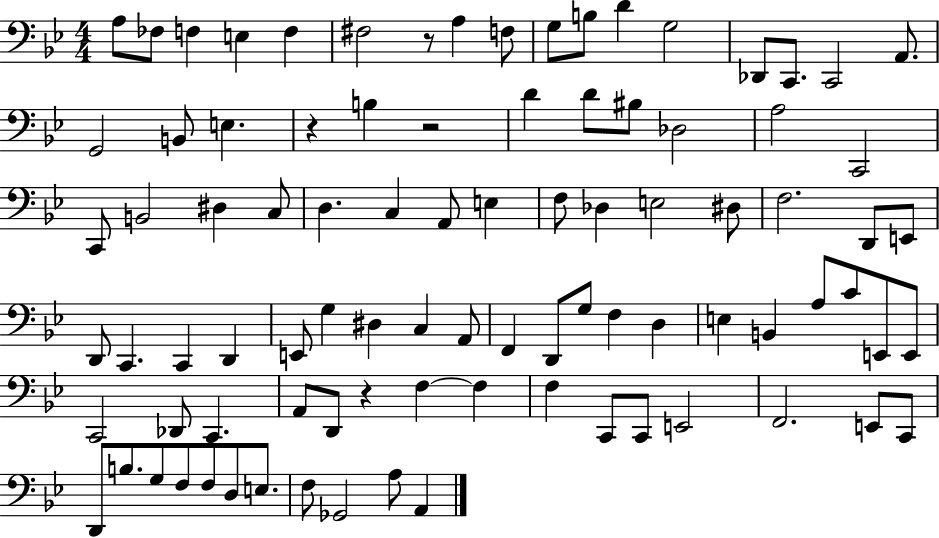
{
  \clef bass
  \numericTimeSignature
  \time 4/4
  \key bes \major
  a8 fes8 f4 e4 f4 | fis2 r8 a4 f8 | g8 b8 d'4 g2 | des,8 c,8. c,2 a,8. | \break g,2 b,8 e4. | r4 b4 r2 | d'4 d'8 bis8 des2 | a2 c,2 | \break c,8 b,2 dis4 c8 | d4. c4 a,8 e4 | f8 des4 e2 dis8 | f2. d,8 e,8 | \break d,8 c,4. c,4 d,4 | e,8 g4 dis4 c4 a,8 | f,4 d,8 g8 f4 d4 | e4 b,4 a8 c'8 e,8 e,8 | \break c,2 des,8 c,4. | a,8 d,8 r4 f4~ f4 | f4 c,8 c,8 e,2 | f,2. e,8 c,8 | \break d,8 b8. g8 f8 f8 d8 e8. | f8 ges,2 a8 a,4 | \bar "|."
}